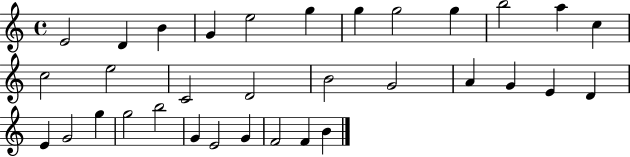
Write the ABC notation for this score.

X:1
T:
M:C
L:1/8
K:C
E4 D2 B2 | G2 e4 g2 | g2 g4 g2 | b4 a2 c2 |
c4 e4 | C4 D4 | B4 G4 | A2 G2 E2 D2 |
E2 G4 g2 | g4 b4 | G2 E4 G2 | F4 F2 B2 |]